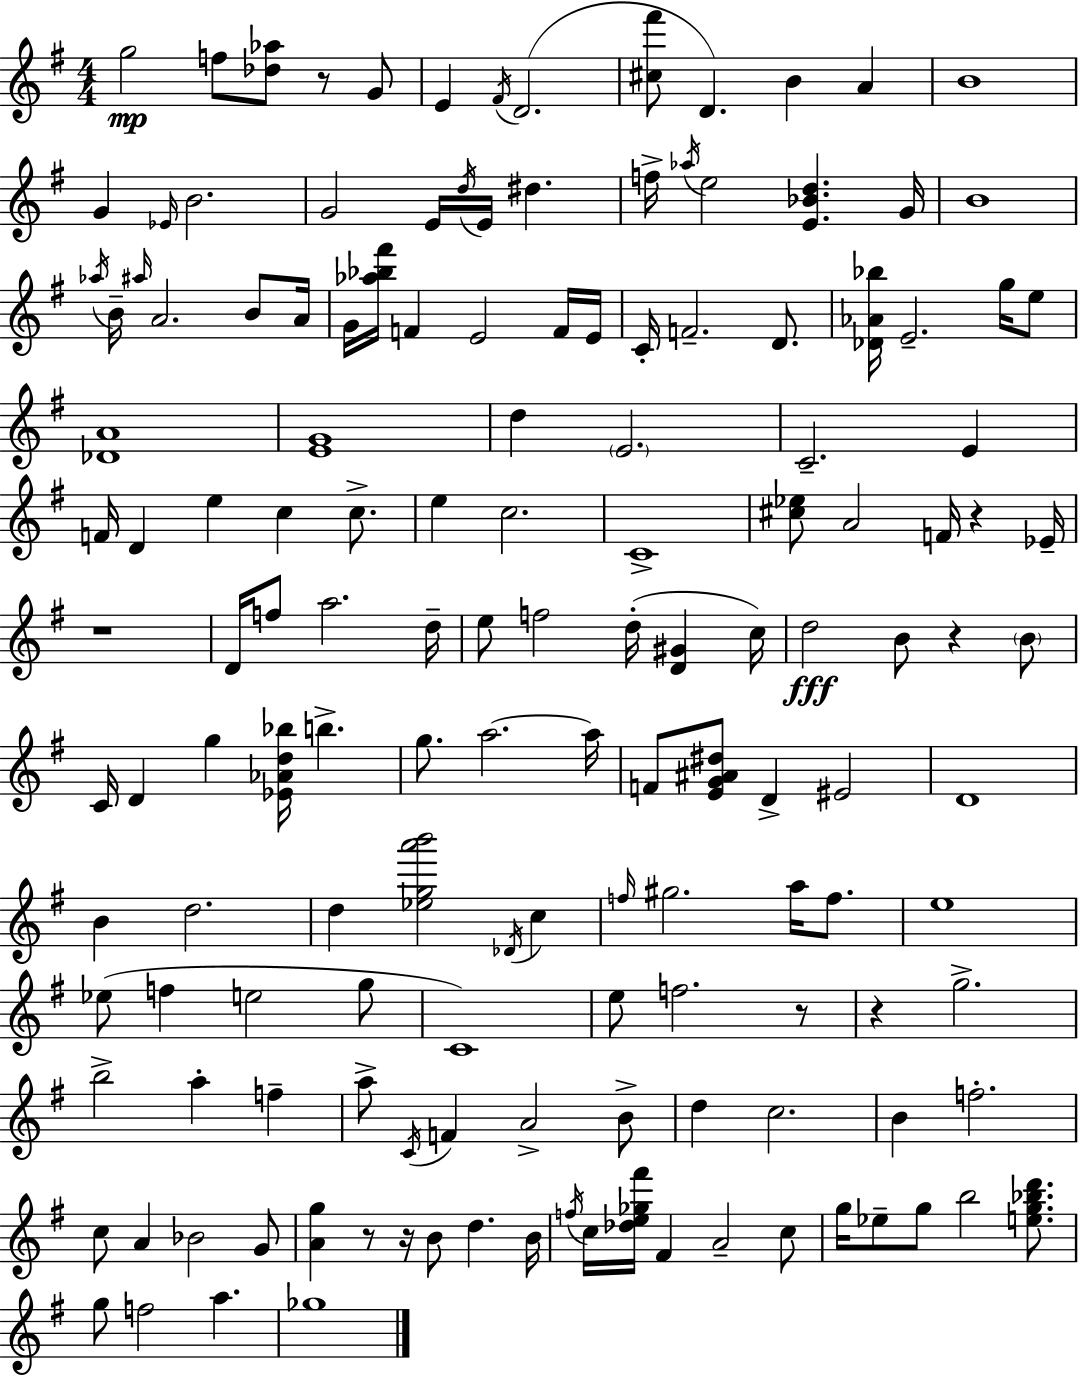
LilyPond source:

{
  \clef treble
  \numericTimeSignature
  \time 4/4
  \key g \major
  g''2\mp f''8 <des'' aes''>8 r8 g'8 | e'4 \acciaccatura { fis'16 } d'2.( | <cis'' fis'''>8 d'4.) b'4 a'4 | b'1 | \break g'4 \grace { ees'16 } b'2. | g'2 e'16 \acciaccatura { d''16 } e'16 dis''4. | f''16-> \acciaccatura { aes''16 } e''2 <e' bes' d''>4. g'16 | b'1 | \break \acciaccatura { aes''16 } b'16-- \grace { ais''16 } a'2. b'8 a'16 | g'16 <aes'' bes'' fis'''>16 f'4 e'2 f'16 e'16 | c'16-. f'2.-- d'8. | <des' aes' bes''>16 e'2.-- g''16 e''8 | \break <des' a'>1 | <e' g'>1 | d''4 \parenthesize e'2. | c'2.-- e'4 | \break f'16 d'4 e''4 c''4 c''8.-> | e''4 c''2. | c'1-> | <cis'' ees''>8 a'2 f'16 r4 ees'16-- | \break r1 | d'16 f''8 a''2. d''16-- | e''8 f''2 d''16-.( <d' gis'>4 c''16) | d''2\fff b'8 r4 \parenthesize b'8 | \break c'16 d'4 g''4 <ees' aes' d'' bes''>16 b''4.-> | g''8. a''2.~ a''16 | f'8 <e' g' ais' dis''>8 d'4-> eis'2 | d'1 | \break b'4 d''2. | d''4 <ees'' g'' a''' b'''>2 \acciaccatura { des'16 } c''4 | \grace { f''16 } gis''2. a''16 f''8. | e''1 | \break ees''8( f''4 e''2 g''8 | c'1) | e''8 f''2. r8 | r4 g''2.-> | \break b''2-> a''4-. f''4-- | a''8-> \acciaccatura { c'16 } f'4 a'2-> b'8-> | d''4 c''2. | b'4 f''2.-. | \break c''8 a'4 bes'2 g'8 | <a' g''>4 r8 r16 b'8 d''4. b'16 | \acciaccatura { f''16 } c''16 <des'' e'' ges'' fis'''>16 fis'4 a'2-- c''8 | g''16 ees''8-- g''8 b''2 <e'' g'' bes'' d'''>8. | \break g''8 f''2 a''4. | ges''1 | \bar "|."
}